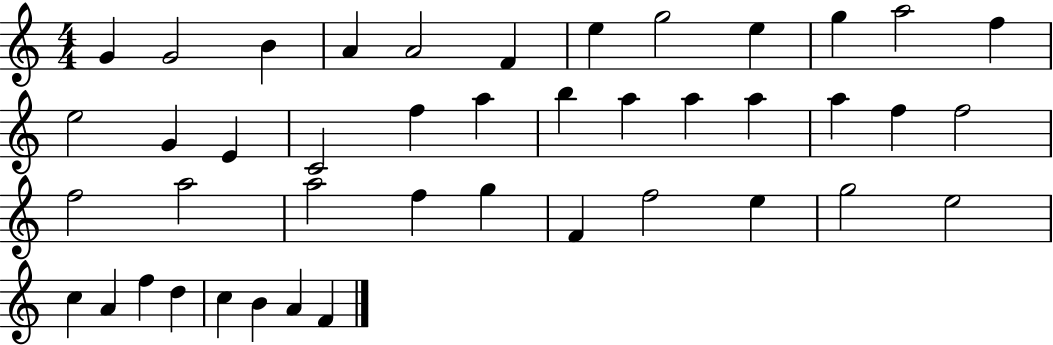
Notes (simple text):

G4/q G4/h B4/q A4/q A4/h F4/q E5/q G5/h E5/q G5/q A5/h F5/q E5/h G4/q E4/q C4/h F5/q A5/q B5/q A5/q A5/q A5/q A5/q F5/q F5/h F5/h A5/h A5/h F5/q G5/q F4/q F5/h E5/q G5/h E5/h C5/q A4/q F5/q D5/q C5/q B4/q A4/q F4/q